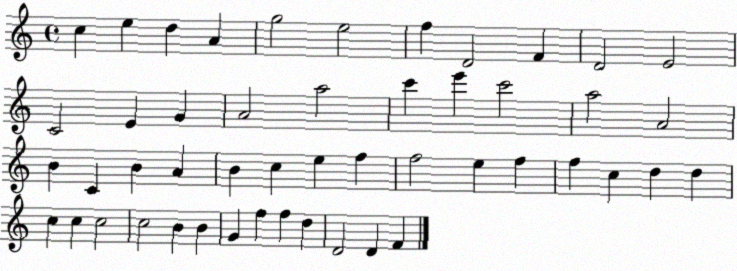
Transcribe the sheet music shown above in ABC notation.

X:1
T:
M:C
L:1/8
K:C
c2 e2 d2 A2 | g4 e4 | f2 D4 F2 | D4 E4 |
C4 E2 G2 | A4 a4 | c'2 e'2 c'4 | a4 A4 |
B2 C2 B2 A2 | B2 c2 e2 f2 | f4 e2 f2 | f2 c2 d2 d2 |
c2 c2 c4 | c4 B2 B2 | G2 f2 f2 d2 | D4 D2 F2 |]